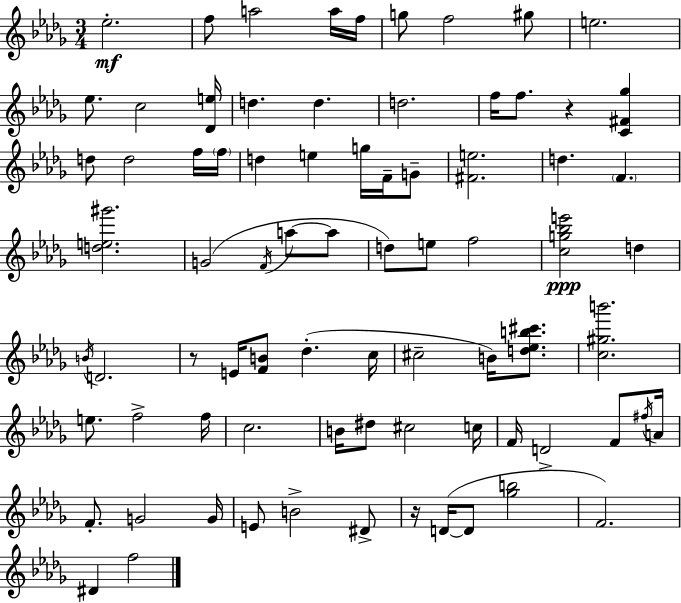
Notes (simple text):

Eb5/h. F5/e A5/h A5/s F5/s G5/e F5/h G#5/e E5/h. Eb5/e. C5/h [Db4,E5]/s D5/q. D5/q. D5/h. F5/s F5/e. R/q [C4,F#4,Gb5]/q D5/e D5/h F5/s F5/s D5/q E5/q G5/s F4/s G4/e [F#4,E5]/h. D5/q. F4/q. [D5,E5,G#6]/h. G4/h {F4/s} A5/e A5/e D5/e E5/e F5/h [C5,G5,Bb5,E6]/h D5/q {B4/s} D4/h. R/e E4/s [F4,B4]/e Db5/q. C5/s C#5/h B4/s [D5,Eb5,B5,C#6]/e. [C5,G#5,B6]/h. E5/e. F5/h F5/s C5/h. B4/s D#5/e C#5/h C5/s F4/s D4/h F4/e {F#5/s} A4/s F4/e. G4/h G4/s E4/e B4/h D#4/e R/s D4/s D4/e [Gb5,B5]/h F4/h. D#4/q F5/h